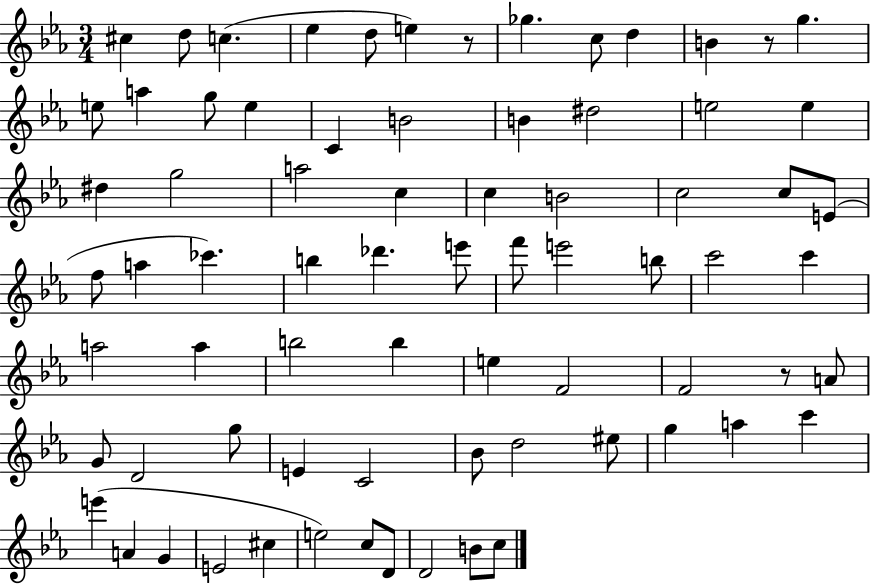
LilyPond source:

{
  \clef treble
  \numericTimeSignature
  \time 3/4
  \key ees \major
  cis''4 d''8 c''4.( | ees''4 d''8 e''4) r8 | ges''4. c''8 d''4 | b'4 r8 g''4. | \break e''8 a''4 g''8 e''4 | c'4 b'2 | b'4 dis''2 | e''2 e''4 | \break dis''4 g''2 | a''2 c''4 | c''4 b'2 | c''2 c''8 e'8( | \break f''8 a''4 ces'''4.) | b''4 des'''4. e'''8 | f'''8 e'''2 b''8 | c'''2 c'''4 | \break a''2 a''4 | b''2 b''4 | e''4 f'2 | f'2 r8 a'8 | \break g'8 d'2 g''8 | e'4 c'2 | bes'8 d''2 eis''8 | g''4 a''4 c'''4 | \break e'''4( a'4 g'4 | e'2 cis''4 | e''2) c''8 d'8 | d'2 b'8 c''8 | \break \bar "|."
}